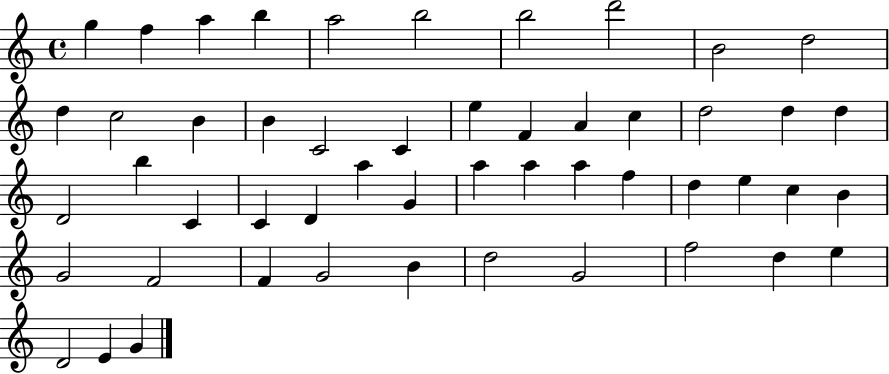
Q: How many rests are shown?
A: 0